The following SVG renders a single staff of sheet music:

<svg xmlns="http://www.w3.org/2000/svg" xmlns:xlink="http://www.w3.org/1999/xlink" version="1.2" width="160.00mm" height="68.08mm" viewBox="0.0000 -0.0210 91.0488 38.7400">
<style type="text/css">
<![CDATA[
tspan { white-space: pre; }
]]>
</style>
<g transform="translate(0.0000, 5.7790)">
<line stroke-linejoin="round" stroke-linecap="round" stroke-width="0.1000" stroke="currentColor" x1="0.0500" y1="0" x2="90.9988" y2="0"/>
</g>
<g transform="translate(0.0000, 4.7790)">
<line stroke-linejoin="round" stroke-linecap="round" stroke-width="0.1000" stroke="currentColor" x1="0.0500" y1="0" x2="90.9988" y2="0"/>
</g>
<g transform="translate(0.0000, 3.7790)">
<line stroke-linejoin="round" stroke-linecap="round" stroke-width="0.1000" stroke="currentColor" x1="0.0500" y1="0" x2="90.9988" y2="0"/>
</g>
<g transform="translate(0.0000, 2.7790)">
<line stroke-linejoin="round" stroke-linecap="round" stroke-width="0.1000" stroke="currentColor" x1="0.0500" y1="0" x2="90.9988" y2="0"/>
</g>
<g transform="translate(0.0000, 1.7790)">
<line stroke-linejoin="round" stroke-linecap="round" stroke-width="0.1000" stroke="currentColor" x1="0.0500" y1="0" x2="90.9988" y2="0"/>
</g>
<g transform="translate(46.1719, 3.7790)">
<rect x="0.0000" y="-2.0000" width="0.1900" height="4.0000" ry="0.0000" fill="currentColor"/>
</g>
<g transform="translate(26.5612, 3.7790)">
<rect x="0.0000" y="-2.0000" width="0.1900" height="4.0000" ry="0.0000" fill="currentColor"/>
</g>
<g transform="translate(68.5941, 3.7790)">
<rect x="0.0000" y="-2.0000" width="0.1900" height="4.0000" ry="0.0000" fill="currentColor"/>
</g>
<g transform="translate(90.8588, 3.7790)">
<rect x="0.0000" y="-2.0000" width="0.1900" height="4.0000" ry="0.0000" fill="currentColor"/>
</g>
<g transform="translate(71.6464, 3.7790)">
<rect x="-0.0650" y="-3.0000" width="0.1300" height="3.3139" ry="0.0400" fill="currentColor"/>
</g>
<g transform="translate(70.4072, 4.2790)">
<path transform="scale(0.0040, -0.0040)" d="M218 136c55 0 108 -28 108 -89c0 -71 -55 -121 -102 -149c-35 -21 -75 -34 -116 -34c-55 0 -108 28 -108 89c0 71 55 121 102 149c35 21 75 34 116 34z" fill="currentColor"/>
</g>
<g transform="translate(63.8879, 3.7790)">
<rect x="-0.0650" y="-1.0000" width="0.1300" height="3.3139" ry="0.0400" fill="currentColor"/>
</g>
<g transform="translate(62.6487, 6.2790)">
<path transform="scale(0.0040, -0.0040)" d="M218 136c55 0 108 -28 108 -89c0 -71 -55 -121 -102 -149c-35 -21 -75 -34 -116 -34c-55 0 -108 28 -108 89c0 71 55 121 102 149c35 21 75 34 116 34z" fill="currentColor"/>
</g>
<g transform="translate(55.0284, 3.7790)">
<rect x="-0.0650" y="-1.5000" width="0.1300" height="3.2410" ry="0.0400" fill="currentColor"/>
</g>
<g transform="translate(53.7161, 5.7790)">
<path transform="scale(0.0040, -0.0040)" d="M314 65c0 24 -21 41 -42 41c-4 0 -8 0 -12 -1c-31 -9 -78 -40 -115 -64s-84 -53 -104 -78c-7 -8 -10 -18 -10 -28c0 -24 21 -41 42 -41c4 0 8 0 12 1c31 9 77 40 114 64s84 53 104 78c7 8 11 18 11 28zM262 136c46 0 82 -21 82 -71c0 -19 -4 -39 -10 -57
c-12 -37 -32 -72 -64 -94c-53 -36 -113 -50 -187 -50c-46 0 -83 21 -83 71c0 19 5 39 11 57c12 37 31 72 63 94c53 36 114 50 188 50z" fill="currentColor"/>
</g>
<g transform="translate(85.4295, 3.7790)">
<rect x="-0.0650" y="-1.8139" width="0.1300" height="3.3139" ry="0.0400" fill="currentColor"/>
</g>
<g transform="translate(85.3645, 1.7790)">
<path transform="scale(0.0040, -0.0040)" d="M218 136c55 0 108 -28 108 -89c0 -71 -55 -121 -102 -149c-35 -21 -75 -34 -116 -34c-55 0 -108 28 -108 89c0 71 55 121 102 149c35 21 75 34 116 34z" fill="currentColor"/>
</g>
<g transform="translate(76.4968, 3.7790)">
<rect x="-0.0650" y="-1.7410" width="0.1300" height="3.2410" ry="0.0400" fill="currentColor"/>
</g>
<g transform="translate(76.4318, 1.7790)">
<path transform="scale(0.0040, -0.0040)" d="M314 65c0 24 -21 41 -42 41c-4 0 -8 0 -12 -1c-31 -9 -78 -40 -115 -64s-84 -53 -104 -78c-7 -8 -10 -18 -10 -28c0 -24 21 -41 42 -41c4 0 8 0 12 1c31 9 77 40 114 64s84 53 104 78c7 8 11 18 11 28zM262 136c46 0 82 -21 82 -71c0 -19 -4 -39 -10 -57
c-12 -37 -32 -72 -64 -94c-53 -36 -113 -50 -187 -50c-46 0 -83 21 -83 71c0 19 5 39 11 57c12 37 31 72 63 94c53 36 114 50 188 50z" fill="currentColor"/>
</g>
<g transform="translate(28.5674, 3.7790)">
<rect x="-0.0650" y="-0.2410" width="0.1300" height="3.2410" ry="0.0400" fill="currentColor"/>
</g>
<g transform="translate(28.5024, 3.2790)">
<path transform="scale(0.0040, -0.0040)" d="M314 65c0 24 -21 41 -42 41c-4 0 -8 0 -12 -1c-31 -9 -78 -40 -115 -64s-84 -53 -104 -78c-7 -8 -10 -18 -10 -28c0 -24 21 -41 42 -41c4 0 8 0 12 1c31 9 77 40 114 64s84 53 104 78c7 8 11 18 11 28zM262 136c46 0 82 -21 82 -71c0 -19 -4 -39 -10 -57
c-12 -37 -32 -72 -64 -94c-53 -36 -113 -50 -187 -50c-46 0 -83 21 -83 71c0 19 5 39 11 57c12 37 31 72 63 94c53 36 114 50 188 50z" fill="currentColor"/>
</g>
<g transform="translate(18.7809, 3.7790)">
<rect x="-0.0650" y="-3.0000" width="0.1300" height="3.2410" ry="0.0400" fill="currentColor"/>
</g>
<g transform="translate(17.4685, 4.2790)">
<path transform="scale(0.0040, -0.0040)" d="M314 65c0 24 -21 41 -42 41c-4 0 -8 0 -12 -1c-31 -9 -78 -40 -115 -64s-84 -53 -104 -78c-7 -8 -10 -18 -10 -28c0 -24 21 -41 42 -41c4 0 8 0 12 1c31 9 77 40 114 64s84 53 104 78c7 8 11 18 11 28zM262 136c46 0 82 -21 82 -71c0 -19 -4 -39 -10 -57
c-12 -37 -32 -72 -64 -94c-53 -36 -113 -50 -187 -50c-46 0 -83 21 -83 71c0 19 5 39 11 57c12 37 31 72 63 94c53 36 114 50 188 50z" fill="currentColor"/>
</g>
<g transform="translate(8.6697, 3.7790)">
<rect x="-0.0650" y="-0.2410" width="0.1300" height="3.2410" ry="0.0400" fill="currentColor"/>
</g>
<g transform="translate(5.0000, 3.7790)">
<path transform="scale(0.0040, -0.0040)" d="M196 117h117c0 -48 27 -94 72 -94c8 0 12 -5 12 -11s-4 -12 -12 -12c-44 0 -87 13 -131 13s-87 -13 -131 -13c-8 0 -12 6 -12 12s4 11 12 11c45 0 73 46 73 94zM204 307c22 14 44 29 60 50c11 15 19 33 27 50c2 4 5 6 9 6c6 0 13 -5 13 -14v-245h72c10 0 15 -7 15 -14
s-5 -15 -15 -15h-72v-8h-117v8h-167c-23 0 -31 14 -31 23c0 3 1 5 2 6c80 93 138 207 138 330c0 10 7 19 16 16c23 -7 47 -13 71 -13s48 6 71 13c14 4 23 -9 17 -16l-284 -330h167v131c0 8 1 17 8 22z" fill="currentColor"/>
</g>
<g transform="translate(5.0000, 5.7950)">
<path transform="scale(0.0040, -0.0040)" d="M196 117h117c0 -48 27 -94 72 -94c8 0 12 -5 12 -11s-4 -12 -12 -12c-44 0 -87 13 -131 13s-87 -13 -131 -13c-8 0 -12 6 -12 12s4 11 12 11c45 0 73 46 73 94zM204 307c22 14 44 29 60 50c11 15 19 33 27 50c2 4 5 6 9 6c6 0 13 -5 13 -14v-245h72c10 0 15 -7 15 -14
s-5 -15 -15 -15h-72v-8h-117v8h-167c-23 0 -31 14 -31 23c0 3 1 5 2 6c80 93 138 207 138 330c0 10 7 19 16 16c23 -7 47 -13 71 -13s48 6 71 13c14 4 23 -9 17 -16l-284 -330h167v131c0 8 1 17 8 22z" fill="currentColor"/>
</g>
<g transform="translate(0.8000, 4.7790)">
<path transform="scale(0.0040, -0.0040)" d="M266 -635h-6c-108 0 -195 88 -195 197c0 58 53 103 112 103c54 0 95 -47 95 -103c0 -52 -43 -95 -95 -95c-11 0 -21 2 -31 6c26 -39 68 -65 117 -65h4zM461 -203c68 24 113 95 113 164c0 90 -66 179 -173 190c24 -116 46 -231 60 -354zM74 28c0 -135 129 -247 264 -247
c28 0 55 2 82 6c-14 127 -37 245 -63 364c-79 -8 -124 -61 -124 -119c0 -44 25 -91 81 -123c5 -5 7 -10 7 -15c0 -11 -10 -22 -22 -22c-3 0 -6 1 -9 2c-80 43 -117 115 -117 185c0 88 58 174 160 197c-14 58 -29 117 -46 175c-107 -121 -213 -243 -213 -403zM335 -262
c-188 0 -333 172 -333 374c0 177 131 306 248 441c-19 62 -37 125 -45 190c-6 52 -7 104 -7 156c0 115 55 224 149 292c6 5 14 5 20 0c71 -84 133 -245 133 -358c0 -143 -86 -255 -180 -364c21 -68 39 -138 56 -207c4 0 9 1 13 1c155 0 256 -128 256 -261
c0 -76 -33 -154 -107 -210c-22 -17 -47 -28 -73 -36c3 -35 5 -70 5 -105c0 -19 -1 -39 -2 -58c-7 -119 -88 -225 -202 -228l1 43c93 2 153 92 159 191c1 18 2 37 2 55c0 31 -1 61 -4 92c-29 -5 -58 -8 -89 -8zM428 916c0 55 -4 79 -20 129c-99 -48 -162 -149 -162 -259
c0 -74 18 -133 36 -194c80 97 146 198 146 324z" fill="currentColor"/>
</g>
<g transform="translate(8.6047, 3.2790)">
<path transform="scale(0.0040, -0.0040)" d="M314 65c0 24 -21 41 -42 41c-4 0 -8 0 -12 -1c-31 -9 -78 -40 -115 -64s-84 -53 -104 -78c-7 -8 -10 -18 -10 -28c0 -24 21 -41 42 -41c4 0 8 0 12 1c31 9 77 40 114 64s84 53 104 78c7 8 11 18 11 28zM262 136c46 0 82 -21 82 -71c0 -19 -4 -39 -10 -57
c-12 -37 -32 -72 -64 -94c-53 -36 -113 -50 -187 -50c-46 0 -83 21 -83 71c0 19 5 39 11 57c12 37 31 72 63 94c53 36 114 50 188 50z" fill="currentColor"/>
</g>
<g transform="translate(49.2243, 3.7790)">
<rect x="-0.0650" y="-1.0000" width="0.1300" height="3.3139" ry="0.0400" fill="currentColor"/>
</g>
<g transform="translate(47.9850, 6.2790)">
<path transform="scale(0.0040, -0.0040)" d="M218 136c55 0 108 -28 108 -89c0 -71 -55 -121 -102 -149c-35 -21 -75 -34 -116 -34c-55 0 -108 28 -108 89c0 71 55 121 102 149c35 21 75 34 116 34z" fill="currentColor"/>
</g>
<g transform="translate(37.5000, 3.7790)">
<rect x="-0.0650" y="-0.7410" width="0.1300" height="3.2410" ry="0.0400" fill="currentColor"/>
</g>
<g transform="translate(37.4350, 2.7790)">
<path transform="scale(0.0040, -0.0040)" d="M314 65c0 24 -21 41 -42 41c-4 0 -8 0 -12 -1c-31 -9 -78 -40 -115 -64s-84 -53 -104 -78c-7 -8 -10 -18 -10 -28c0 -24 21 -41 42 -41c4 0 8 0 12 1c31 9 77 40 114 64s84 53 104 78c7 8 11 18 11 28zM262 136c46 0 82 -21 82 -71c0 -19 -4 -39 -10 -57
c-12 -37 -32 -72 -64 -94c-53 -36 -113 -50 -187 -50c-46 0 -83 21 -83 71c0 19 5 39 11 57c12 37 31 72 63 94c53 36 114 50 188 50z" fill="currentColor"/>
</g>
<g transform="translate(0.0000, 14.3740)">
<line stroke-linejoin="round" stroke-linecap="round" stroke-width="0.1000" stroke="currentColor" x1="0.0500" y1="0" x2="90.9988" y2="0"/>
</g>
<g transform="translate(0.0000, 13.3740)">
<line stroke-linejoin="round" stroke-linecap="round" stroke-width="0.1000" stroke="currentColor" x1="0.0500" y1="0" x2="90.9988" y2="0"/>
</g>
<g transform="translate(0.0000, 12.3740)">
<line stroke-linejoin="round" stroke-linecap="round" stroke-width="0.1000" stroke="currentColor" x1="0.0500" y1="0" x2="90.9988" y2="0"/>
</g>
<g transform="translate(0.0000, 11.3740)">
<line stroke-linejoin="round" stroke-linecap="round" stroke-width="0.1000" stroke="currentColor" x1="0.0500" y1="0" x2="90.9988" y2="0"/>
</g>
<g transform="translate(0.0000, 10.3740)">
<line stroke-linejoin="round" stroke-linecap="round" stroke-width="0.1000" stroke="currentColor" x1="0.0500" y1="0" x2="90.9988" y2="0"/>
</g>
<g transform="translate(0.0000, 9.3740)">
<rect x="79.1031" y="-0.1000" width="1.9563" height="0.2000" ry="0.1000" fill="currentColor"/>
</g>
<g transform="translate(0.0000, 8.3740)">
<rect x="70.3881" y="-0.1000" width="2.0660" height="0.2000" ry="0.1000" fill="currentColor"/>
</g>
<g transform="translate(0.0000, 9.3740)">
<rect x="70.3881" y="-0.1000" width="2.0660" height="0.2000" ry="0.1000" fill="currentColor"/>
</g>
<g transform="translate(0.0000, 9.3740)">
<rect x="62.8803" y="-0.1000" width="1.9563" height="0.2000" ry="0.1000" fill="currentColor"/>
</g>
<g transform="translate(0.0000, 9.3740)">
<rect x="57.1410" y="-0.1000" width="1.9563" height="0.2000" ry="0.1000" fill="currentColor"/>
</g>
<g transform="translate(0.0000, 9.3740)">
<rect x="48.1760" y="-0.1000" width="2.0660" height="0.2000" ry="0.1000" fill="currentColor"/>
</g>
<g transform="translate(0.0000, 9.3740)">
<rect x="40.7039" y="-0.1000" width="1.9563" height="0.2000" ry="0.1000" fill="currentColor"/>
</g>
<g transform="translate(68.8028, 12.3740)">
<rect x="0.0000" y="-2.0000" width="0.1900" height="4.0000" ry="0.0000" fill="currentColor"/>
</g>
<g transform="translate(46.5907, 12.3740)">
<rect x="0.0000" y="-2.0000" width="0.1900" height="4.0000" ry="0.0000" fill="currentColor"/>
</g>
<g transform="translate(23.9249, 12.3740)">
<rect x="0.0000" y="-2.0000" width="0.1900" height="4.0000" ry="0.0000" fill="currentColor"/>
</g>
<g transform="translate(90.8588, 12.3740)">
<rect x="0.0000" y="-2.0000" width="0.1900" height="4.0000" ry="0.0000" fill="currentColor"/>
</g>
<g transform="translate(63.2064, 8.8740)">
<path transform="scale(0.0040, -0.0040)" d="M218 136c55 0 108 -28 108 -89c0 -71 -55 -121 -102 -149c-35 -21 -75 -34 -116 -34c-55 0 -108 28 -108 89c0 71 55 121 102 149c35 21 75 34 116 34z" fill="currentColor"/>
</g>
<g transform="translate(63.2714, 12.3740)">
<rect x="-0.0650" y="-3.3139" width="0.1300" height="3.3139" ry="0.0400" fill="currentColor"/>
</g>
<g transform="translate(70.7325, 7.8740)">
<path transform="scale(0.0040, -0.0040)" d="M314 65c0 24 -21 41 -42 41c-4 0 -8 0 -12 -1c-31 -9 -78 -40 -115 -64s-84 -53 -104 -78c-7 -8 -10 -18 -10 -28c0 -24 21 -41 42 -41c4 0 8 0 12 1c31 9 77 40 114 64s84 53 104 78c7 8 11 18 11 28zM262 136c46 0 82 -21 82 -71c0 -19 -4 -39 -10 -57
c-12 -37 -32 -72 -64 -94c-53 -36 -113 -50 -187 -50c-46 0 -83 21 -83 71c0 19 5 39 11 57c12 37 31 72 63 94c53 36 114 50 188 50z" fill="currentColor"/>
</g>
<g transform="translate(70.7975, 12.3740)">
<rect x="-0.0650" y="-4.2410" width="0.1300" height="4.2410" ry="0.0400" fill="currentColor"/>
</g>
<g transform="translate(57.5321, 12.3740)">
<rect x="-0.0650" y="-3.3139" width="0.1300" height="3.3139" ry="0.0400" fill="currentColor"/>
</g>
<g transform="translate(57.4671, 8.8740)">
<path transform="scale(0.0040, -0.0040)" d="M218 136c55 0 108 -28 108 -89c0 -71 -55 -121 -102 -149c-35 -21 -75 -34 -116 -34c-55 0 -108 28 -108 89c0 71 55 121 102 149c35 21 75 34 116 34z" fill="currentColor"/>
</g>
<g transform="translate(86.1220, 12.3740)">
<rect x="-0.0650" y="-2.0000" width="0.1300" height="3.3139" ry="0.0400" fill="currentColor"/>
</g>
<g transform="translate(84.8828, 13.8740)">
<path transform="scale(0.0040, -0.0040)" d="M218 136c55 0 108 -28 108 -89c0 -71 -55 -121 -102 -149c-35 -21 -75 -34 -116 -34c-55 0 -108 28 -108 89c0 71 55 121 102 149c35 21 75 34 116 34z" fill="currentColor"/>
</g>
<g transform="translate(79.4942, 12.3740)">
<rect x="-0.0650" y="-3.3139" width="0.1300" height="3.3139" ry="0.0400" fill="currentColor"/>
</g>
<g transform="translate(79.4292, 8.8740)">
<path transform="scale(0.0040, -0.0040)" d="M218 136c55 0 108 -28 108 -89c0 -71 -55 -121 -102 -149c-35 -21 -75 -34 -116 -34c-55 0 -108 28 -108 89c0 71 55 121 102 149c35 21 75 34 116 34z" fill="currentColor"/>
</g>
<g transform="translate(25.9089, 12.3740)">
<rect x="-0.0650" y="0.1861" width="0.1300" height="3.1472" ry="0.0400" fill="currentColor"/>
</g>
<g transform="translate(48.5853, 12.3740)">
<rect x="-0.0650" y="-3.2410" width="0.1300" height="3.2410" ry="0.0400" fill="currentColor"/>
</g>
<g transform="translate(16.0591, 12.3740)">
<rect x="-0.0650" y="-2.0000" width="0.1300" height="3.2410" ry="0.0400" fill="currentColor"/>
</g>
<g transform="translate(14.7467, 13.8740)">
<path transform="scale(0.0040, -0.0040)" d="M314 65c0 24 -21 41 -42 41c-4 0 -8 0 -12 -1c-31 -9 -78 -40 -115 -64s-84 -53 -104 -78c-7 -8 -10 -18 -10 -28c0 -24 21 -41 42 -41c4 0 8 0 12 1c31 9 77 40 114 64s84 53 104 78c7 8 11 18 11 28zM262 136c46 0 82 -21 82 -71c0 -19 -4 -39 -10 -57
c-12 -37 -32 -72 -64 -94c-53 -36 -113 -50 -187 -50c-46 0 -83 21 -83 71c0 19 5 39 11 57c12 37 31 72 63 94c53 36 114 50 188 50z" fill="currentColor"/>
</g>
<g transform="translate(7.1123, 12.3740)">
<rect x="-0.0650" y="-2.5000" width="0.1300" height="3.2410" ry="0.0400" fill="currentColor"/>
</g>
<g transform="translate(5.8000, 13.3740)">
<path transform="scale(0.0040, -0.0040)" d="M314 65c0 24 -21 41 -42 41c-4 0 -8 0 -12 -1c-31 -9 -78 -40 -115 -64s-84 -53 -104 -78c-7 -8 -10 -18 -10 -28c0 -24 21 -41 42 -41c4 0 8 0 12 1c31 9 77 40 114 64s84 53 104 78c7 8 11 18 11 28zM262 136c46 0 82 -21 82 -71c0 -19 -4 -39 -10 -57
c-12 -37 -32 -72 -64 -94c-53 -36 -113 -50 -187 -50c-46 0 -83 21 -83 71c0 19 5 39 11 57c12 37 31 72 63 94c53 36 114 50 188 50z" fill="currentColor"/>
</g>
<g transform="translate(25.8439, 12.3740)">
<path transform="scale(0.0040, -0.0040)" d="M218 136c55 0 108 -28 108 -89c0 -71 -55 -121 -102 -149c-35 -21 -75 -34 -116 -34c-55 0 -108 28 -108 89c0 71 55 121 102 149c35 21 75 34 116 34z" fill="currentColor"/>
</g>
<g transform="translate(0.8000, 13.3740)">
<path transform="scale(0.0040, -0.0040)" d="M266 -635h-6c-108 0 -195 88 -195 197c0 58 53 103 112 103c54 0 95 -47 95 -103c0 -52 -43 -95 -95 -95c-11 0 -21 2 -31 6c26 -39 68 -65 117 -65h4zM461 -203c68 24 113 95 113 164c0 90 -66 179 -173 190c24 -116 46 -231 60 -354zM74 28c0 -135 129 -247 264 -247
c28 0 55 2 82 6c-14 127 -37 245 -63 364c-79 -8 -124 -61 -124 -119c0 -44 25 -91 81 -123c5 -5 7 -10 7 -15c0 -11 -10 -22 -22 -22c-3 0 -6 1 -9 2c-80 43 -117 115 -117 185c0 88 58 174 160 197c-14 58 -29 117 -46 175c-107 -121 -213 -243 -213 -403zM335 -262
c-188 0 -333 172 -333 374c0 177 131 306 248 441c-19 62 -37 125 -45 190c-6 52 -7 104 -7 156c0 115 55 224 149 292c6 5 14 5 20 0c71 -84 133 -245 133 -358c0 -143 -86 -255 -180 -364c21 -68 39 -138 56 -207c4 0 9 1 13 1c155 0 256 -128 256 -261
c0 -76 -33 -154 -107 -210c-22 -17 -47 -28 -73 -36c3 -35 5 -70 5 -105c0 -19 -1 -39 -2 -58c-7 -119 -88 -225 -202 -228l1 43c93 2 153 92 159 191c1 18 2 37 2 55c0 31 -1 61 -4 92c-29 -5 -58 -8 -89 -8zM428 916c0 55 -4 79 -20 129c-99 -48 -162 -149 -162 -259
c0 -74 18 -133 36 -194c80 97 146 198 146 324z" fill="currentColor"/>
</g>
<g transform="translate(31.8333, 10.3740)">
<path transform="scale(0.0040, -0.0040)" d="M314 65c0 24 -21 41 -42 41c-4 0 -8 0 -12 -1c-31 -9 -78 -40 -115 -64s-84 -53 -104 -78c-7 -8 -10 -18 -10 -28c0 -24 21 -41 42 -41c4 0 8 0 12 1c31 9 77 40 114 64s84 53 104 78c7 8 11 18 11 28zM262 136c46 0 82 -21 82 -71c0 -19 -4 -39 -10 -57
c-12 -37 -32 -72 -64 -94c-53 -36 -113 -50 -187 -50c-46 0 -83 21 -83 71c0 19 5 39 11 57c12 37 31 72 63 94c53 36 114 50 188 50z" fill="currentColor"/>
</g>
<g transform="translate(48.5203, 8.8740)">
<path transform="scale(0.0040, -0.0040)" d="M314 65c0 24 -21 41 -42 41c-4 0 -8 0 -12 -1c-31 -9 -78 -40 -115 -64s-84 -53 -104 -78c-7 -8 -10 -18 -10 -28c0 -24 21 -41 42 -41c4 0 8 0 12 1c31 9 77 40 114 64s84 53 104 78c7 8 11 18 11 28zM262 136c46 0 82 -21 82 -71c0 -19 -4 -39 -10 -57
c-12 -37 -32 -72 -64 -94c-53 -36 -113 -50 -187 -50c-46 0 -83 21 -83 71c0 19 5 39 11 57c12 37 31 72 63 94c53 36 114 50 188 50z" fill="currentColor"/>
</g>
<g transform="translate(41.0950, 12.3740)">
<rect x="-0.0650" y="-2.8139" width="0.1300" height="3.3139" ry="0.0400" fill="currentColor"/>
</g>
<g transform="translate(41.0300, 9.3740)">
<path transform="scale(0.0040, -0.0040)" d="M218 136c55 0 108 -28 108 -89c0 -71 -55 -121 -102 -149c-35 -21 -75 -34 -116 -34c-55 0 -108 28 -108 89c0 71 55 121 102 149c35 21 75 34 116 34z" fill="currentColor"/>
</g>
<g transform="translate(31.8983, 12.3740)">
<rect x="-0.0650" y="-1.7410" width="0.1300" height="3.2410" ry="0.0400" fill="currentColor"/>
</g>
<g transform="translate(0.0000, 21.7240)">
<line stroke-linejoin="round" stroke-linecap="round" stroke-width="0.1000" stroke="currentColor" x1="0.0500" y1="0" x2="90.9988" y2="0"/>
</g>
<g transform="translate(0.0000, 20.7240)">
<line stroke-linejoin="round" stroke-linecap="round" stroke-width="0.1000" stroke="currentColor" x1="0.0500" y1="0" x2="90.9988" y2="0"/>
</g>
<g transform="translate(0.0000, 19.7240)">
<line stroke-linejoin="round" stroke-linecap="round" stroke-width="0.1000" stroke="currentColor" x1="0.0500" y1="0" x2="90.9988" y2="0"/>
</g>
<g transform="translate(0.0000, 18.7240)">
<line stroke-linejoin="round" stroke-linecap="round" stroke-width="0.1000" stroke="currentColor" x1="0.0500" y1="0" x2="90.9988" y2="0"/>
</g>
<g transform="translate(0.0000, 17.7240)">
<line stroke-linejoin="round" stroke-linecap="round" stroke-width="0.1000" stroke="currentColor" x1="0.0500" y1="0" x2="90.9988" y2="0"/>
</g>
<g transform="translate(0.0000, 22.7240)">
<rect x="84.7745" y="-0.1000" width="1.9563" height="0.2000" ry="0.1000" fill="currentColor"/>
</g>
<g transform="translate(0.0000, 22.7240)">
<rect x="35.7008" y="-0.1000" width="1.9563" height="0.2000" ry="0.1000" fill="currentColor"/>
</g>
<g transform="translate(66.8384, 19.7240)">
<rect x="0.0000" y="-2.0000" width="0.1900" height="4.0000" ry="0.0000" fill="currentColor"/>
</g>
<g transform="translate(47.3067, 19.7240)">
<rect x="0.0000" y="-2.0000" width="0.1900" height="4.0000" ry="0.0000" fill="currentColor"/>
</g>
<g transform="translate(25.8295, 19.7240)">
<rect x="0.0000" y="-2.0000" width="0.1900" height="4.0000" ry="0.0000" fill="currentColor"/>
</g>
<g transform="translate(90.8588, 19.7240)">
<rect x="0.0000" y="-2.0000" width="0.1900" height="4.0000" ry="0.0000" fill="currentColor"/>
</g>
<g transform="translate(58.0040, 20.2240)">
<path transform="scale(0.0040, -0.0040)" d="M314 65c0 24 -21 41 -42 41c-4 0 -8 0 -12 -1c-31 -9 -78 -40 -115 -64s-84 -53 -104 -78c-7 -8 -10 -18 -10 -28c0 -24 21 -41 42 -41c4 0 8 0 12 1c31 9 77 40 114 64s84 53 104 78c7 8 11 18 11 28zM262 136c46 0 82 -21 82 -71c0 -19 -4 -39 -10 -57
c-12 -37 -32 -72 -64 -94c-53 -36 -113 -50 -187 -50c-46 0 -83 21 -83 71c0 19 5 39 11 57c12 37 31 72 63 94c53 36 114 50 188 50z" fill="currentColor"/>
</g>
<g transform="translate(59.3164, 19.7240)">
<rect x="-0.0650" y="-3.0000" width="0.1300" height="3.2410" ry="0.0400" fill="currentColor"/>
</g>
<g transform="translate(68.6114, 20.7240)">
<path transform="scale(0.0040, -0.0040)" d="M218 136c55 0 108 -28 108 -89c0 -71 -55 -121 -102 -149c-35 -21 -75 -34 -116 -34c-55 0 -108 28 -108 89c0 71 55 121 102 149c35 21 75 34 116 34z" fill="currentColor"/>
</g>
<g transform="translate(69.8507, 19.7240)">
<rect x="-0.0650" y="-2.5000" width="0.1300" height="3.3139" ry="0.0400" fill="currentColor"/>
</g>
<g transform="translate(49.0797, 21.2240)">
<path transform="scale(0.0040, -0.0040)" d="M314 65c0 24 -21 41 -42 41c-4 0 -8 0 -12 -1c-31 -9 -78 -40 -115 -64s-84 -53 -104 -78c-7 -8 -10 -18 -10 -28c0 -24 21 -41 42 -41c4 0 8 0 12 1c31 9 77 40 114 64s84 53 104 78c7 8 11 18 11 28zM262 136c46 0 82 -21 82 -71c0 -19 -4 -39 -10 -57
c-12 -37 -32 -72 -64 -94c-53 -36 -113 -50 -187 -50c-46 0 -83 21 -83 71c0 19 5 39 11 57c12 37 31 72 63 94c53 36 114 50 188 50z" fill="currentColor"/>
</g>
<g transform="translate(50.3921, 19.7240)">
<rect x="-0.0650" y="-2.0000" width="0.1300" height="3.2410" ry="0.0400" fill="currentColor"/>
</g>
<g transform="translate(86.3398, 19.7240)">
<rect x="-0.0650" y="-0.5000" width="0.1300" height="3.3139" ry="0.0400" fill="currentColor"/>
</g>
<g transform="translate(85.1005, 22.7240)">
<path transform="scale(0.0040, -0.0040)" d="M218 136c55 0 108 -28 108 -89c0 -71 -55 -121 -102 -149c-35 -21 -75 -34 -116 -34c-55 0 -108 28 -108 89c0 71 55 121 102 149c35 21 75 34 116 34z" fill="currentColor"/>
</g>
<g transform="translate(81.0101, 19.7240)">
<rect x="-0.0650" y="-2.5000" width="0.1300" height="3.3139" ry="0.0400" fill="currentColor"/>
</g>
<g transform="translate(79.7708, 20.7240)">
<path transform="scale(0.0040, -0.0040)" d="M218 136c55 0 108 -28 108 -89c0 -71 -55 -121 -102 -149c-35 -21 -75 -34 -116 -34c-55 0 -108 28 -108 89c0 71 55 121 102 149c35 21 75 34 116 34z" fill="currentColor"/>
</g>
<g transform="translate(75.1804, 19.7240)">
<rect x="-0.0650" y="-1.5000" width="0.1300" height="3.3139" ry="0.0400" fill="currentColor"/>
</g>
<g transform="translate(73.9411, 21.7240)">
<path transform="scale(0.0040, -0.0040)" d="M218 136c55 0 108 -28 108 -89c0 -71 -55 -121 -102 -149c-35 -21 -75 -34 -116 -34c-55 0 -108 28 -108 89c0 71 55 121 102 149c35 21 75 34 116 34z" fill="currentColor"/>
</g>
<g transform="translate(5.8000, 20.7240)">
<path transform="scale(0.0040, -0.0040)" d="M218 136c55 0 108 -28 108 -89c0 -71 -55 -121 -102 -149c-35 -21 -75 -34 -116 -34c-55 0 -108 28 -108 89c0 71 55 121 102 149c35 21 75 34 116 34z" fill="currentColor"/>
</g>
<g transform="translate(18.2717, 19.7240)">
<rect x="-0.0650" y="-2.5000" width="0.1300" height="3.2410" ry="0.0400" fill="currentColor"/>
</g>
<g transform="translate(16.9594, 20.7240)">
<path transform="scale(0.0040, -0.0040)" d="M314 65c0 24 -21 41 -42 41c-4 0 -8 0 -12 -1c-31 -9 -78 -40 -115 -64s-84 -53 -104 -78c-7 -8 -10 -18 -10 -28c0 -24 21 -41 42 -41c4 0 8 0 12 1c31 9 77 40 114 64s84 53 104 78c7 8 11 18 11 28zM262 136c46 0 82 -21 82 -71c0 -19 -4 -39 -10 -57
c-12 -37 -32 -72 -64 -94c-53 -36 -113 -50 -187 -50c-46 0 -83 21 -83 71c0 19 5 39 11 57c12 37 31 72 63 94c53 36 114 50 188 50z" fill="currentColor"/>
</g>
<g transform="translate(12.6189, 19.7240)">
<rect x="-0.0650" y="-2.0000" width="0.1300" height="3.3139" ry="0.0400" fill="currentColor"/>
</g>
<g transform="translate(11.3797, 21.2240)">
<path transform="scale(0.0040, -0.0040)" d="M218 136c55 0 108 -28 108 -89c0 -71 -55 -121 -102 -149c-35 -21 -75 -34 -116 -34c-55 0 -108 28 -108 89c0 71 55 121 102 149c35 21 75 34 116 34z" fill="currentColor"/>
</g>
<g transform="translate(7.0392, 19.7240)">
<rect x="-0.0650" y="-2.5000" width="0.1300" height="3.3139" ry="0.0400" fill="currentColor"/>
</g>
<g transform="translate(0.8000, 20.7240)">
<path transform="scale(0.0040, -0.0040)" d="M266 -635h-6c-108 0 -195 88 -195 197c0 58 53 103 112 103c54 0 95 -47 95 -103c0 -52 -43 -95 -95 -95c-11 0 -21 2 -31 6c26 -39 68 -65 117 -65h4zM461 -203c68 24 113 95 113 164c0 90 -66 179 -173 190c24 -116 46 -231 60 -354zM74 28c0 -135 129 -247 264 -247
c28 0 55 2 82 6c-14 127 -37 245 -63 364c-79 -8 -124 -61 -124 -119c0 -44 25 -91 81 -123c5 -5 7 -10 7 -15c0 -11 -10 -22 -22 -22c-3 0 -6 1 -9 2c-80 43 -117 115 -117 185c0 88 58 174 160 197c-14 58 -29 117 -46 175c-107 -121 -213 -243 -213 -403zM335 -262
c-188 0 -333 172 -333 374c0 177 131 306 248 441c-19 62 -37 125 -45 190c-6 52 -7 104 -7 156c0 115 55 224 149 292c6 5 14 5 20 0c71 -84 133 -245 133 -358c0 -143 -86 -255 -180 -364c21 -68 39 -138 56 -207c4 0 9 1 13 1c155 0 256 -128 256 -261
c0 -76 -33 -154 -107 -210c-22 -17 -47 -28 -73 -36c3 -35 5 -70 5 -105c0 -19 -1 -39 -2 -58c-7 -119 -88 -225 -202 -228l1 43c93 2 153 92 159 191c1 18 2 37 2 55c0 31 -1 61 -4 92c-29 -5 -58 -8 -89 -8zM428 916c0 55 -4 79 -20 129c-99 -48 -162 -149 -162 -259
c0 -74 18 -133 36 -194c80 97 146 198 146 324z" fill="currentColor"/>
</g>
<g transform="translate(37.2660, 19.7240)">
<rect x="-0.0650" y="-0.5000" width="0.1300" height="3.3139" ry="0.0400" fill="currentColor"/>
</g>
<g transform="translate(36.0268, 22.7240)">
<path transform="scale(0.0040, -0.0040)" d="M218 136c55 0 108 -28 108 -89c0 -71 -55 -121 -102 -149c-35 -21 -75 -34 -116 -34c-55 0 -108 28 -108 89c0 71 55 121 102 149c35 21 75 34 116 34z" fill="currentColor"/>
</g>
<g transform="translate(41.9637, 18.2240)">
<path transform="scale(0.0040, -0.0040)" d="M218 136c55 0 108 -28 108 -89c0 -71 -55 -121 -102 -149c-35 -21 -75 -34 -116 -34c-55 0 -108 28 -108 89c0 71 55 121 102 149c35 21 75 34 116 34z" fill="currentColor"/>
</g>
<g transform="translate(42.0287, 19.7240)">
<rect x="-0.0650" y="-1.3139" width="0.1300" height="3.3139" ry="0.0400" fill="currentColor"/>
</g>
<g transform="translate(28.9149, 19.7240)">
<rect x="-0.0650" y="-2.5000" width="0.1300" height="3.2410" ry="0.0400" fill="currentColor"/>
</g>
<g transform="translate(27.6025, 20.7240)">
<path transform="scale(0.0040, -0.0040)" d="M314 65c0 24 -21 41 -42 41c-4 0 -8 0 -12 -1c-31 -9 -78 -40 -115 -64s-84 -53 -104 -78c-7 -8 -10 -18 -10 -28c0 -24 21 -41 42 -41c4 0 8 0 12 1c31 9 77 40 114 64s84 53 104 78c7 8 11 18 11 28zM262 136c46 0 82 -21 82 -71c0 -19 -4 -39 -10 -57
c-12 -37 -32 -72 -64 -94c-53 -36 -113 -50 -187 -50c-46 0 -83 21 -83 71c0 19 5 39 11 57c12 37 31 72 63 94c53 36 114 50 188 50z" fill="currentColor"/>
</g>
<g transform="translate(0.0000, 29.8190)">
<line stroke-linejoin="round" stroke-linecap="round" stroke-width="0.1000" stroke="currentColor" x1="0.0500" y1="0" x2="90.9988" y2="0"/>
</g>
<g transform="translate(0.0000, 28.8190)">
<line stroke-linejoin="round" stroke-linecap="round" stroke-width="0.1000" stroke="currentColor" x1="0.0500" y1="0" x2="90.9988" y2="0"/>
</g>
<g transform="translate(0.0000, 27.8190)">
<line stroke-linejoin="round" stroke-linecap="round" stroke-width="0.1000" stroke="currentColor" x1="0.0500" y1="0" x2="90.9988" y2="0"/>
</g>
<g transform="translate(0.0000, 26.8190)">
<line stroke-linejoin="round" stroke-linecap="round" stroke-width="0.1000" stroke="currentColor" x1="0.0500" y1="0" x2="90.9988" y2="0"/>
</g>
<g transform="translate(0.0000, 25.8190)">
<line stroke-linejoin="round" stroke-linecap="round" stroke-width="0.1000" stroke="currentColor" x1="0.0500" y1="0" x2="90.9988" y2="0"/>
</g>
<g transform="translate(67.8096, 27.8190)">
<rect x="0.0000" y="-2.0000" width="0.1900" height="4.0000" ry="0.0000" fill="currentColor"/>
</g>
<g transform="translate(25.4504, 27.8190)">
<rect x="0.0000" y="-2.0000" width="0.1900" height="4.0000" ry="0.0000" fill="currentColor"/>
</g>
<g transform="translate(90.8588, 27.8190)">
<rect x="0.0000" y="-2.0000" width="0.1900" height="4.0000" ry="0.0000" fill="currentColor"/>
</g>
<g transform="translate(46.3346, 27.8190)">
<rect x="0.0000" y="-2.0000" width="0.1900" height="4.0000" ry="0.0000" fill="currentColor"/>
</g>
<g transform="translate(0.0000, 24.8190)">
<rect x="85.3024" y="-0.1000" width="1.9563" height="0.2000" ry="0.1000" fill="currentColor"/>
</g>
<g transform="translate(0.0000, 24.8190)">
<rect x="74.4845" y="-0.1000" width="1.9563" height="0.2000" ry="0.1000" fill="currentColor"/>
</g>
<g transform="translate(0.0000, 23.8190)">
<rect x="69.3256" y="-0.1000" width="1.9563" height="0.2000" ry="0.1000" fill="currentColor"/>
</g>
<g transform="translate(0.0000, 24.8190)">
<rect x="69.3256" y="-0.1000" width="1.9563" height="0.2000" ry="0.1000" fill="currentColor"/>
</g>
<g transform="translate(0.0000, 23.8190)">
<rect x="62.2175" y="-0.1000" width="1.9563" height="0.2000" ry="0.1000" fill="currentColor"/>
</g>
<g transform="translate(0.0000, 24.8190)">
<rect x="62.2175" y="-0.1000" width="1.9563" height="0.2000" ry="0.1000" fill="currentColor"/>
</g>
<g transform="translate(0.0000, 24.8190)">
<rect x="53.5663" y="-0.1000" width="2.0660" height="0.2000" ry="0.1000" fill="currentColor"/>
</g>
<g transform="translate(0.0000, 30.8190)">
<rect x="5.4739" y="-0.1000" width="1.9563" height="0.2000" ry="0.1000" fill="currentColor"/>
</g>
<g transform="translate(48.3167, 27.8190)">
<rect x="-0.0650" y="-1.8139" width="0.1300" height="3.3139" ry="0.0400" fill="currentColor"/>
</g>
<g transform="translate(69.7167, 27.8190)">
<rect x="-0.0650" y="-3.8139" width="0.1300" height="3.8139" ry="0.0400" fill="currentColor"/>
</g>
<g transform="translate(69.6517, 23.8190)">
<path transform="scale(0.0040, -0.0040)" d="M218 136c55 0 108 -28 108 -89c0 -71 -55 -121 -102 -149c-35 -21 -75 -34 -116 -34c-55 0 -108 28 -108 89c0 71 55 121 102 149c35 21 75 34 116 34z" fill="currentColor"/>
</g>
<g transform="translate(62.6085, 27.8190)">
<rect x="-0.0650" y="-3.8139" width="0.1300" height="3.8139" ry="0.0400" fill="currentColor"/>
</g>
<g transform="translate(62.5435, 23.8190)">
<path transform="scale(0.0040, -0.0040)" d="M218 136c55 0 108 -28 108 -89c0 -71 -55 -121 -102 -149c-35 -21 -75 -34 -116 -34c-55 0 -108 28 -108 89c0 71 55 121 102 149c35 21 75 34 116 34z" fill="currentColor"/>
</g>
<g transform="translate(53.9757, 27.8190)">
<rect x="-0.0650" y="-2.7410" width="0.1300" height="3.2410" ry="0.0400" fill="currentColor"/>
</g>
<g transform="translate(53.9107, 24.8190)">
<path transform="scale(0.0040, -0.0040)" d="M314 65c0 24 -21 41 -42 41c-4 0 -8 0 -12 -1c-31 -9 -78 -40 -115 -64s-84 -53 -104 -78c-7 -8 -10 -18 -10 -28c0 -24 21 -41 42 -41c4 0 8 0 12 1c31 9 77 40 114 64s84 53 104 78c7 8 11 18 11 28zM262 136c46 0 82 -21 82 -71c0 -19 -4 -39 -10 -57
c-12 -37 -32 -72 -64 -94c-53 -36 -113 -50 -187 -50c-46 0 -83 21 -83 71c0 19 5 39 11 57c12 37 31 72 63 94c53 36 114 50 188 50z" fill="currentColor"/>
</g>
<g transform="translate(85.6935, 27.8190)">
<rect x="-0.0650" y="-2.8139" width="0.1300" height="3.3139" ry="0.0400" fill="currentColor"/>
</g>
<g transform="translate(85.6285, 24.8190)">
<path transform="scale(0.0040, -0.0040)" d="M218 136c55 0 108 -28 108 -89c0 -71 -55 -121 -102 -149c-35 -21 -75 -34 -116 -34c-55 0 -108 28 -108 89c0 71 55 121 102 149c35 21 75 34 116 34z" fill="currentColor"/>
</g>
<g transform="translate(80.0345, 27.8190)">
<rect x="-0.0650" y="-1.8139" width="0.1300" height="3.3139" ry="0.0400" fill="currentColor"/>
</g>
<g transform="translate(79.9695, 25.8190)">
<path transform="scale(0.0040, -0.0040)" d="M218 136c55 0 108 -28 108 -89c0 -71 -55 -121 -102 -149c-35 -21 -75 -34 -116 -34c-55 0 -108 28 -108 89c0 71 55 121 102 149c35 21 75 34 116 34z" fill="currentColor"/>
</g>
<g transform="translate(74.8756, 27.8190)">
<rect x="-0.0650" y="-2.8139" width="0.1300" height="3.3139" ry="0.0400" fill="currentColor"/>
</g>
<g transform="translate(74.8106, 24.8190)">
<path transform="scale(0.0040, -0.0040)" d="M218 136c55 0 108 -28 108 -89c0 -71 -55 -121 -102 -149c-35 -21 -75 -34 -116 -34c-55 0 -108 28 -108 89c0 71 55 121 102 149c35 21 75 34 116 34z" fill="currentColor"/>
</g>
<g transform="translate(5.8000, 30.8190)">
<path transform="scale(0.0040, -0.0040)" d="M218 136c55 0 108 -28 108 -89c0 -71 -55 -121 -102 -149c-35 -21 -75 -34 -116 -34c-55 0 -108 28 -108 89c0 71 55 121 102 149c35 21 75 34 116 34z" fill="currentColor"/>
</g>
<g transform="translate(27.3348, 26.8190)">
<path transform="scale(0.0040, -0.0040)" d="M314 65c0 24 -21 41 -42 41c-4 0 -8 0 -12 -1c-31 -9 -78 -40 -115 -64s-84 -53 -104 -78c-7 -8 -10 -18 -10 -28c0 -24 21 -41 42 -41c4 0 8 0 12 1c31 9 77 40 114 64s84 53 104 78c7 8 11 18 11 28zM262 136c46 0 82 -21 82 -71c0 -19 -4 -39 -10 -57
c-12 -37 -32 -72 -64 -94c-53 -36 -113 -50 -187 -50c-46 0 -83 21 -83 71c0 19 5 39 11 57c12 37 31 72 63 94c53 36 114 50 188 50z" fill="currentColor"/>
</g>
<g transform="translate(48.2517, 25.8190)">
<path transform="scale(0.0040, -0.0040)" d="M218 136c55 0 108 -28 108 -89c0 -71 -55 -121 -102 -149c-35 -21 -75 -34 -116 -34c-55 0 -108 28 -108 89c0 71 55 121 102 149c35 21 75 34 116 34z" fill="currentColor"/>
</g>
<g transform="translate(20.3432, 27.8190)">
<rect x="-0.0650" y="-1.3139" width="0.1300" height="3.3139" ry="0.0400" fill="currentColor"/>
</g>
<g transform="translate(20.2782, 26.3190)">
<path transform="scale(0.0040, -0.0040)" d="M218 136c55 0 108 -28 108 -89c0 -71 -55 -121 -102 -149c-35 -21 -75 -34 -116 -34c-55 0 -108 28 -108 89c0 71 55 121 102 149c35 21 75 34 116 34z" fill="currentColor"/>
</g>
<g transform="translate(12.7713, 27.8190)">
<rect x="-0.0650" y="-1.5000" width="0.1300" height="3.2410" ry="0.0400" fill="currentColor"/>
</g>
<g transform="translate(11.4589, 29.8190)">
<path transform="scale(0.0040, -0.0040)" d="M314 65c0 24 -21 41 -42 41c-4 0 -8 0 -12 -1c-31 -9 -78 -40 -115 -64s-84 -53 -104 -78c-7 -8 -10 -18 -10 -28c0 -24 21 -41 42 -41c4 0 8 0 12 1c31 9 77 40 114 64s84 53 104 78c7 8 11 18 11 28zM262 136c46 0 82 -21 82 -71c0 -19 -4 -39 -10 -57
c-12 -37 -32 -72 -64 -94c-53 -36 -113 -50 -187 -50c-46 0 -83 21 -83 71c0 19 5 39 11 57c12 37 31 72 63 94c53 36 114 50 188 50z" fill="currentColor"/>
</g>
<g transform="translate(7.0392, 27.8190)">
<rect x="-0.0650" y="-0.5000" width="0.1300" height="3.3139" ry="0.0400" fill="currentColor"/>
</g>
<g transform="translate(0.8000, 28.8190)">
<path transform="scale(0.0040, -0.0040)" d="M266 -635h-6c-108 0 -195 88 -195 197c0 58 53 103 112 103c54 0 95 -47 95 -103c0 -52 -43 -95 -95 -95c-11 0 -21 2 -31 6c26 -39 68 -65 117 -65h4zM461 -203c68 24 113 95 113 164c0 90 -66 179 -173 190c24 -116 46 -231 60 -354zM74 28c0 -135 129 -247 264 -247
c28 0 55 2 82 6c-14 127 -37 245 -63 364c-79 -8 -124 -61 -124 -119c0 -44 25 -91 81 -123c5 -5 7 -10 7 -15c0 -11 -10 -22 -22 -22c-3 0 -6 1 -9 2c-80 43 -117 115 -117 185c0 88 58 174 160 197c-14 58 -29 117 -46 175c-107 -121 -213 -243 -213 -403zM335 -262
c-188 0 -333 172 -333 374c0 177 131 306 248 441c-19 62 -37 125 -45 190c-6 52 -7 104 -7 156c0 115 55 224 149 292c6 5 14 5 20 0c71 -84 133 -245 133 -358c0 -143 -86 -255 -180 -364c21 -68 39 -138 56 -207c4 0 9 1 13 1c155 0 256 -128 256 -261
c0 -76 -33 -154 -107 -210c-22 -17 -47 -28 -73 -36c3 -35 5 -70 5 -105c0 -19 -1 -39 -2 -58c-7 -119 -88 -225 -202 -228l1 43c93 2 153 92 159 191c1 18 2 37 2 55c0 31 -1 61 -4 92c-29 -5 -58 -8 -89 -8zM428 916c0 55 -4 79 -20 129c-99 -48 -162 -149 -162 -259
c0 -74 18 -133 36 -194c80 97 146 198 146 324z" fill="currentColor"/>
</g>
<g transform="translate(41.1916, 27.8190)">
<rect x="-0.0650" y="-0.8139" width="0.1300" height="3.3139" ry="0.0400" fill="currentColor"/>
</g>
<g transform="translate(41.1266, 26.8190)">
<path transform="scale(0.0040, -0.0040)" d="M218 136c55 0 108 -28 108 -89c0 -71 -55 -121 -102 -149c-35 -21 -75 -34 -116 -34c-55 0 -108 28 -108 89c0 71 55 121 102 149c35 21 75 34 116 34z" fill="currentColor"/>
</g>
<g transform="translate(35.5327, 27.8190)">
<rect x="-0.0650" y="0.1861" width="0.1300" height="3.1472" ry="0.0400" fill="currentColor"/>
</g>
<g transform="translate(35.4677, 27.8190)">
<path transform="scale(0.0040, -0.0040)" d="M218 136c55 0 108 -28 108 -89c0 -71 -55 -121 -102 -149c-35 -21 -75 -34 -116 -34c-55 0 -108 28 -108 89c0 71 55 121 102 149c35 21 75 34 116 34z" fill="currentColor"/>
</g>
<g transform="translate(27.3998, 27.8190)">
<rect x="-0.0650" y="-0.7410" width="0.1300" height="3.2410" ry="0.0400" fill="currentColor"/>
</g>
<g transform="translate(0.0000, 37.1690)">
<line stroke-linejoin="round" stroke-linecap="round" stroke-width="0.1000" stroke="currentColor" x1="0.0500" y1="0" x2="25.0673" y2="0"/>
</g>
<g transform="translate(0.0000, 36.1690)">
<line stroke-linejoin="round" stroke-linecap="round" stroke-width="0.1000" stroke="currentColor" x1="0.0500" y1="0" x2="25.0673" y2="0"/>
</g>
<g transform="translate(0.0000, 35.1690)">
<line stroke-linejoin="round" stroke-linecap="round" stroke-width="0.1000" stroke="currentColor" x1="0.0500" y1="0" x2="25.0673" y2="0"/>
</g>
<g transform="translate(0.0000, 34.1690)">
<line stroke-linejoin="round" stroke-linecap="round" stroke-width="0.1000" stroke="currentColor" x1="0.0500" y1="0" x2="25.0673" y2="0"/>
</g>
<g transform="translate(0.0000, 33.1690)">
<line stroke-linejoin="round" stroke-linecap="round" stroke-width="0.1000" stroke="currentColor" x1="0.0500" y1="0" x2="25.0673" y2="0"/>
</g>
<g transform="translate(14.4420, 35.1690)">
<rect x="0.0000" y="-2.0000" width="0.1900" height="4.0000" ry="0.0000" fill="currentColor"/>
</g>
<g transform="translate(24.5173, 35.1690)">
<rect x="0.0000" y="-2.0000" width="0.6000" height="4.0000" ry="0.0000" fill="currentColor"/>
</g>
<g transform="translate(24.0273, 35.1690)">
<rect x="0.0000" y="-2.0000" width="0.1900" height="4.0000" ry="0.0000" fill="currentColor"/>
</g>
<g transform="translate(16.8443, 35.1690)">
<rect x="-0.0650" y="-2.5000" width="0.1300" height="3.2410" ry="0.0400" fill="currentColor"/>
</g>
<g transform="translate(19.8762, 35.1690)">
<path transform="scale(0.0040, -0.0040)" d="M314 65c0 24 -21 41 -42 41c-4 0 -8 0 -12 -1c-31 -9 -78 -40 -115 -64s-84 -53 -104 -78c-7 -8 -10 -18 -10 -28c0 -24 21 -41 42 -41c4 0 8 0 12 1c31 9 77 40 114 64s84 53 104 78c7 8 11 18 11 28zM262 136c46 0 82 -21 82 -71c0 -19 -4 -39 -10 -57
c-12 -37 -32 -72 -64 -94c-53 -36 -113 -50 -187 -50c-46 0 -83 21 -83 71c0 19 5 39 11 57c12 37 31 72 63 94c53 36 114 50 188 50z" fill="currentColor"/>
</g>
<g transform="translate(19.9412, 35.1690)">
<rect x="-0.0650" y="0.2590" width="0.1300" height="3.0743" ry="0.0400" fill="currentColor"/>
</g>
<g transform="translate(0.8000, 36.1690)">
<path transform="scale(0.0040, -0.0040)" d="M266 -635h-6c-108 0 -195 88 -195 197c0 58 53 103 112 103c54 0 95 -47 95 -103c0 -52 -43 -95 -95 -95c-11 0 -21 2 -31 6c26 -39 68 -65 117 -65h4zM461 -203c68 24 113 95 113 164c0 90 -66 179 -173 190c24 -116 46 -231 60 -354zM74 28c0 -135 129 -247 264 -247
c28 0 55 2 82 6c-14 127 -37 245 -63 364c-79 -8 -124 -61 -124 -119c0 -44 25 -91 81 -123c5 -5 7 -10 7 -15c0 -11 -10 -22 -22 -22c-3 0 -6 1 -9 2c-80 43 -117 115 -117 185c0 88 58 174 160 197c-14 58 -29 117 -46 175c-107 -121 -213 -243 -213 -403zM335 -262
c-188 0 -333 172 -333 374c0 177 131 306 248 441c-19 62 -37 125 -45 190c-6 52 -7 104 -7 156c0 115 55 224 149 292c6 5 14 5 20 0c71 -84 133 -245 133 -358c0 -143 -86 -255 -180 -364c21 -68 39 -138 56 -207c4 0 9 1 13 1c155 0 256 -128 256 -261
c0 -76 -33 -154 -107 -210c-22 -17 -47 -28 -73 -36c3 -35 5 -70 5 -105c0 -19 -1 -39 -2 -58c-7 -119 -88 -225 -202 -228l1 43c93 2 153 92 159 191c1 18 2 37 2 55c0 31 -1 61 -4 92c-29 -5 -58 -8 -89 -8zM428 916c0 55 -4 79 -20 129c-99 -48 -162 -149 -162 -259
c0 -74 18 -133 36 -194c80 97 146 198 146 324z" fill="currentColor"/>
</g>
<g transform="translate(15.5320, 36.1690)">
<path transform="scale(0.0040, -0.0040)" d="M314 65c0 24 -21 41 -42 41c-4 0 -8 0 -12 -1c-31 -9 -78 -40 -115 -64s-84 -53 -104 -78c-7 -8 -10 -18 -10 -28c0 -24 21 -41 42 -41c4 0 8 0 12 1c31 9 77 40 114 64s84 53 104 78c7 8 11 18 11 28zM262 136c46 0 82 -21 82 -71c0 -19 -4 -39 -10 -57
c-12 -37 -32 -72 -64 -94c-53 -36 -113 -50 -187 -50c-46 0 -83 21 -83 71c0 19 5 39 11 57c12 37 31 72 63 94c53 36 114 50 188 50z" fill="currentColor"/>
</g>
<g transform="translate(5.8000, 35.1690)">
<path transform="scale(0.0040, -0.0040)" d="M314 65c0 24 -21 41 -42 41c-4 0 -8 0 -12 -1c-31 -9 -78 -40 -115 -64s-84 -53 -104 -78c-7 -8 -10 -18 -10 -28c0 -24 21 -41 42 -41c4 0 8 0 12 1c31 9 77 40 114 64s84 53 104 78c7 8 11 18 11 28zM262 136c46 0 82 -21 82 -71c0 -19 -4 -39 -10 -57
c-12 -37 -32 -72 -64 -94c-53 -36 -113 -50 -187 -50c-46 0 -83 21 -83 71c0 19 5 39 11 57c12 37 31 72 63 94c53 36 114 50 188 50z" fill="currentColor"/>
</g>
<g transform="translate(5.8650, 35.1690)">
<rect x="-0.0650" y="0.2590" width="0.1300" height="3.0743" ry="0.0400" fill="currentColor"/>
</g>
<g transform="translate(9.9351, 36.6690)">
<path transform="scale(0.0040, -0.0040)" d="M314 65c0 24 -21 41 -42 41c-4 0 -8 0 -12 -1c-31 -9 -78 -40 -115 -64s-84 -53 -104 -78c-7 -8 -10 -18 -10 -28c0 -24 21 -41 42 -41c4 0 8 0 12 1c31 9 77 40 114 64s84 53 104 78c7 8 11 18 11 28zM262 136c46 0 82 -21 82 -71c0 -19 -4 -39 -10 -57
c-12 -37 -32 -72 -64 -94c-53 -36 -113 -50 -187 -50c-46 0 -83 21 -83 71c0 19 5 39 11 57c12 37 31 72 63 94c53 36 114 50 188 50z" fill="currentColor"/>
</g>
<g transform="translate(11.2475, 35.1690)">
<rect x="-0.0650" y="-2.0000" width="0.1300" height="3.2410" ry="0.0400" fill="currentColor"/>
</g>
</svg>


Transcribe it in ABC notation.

X:1
T:
M:4/4
L:1/8
K:C
c4 A4 | c4 d4 | D2 E4 D2 | A2 f4 f2 |
G4 F4 | B2 f4 a2 | b4 b2 b2 | d'4 b2 F2 |
G2 F2 G4 | G4 C2 e2 | F4 A4 | G2 E2 G2 C2 |
C2 E4 e2 | d4 B2 d2 | f2 a4 c'2 | c'2 a2 f2 a2 |
B4 F4 | G4 B4 |]